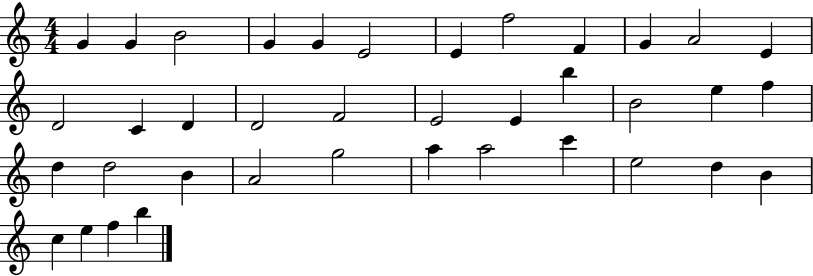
{
  \clef treble
  \numericTimeSignature
  \time 4/4
  \key c \major
  g'4 g'4 b'2 | g'4 g'4 e'2 | e'4 f''2 f'4 | g'4 a'2 e'4 | \break d'2 c'4 d'4 | d'2 f'2 | e'2 e'4 b''4 | b'2 e''4 f''4 | \break d''4 d''2 b'4 | a'2 g''2 | a''4 a''2 c'''4 | e''2 d''4 b'4 | \break c''4 e''4 f''4 b''4 | \bar "|."
}